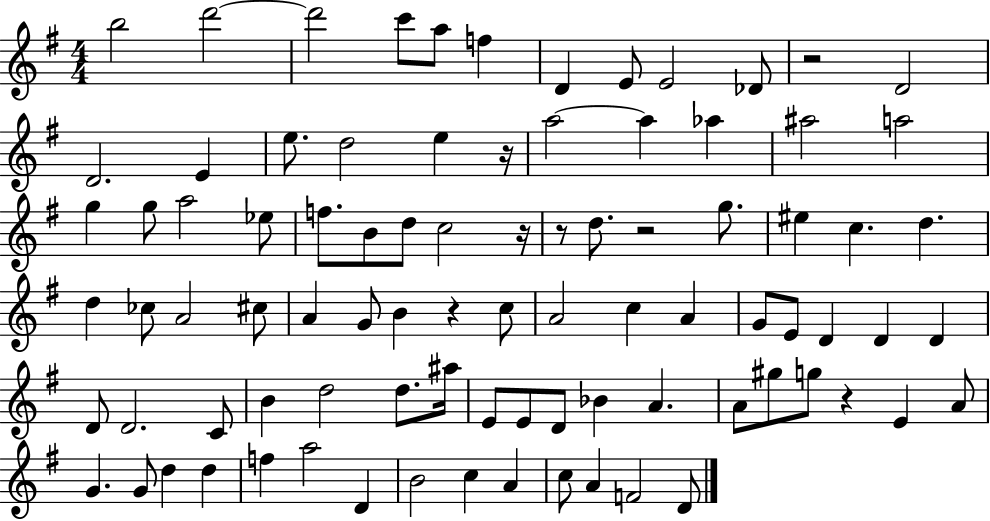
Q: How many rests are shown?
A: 7